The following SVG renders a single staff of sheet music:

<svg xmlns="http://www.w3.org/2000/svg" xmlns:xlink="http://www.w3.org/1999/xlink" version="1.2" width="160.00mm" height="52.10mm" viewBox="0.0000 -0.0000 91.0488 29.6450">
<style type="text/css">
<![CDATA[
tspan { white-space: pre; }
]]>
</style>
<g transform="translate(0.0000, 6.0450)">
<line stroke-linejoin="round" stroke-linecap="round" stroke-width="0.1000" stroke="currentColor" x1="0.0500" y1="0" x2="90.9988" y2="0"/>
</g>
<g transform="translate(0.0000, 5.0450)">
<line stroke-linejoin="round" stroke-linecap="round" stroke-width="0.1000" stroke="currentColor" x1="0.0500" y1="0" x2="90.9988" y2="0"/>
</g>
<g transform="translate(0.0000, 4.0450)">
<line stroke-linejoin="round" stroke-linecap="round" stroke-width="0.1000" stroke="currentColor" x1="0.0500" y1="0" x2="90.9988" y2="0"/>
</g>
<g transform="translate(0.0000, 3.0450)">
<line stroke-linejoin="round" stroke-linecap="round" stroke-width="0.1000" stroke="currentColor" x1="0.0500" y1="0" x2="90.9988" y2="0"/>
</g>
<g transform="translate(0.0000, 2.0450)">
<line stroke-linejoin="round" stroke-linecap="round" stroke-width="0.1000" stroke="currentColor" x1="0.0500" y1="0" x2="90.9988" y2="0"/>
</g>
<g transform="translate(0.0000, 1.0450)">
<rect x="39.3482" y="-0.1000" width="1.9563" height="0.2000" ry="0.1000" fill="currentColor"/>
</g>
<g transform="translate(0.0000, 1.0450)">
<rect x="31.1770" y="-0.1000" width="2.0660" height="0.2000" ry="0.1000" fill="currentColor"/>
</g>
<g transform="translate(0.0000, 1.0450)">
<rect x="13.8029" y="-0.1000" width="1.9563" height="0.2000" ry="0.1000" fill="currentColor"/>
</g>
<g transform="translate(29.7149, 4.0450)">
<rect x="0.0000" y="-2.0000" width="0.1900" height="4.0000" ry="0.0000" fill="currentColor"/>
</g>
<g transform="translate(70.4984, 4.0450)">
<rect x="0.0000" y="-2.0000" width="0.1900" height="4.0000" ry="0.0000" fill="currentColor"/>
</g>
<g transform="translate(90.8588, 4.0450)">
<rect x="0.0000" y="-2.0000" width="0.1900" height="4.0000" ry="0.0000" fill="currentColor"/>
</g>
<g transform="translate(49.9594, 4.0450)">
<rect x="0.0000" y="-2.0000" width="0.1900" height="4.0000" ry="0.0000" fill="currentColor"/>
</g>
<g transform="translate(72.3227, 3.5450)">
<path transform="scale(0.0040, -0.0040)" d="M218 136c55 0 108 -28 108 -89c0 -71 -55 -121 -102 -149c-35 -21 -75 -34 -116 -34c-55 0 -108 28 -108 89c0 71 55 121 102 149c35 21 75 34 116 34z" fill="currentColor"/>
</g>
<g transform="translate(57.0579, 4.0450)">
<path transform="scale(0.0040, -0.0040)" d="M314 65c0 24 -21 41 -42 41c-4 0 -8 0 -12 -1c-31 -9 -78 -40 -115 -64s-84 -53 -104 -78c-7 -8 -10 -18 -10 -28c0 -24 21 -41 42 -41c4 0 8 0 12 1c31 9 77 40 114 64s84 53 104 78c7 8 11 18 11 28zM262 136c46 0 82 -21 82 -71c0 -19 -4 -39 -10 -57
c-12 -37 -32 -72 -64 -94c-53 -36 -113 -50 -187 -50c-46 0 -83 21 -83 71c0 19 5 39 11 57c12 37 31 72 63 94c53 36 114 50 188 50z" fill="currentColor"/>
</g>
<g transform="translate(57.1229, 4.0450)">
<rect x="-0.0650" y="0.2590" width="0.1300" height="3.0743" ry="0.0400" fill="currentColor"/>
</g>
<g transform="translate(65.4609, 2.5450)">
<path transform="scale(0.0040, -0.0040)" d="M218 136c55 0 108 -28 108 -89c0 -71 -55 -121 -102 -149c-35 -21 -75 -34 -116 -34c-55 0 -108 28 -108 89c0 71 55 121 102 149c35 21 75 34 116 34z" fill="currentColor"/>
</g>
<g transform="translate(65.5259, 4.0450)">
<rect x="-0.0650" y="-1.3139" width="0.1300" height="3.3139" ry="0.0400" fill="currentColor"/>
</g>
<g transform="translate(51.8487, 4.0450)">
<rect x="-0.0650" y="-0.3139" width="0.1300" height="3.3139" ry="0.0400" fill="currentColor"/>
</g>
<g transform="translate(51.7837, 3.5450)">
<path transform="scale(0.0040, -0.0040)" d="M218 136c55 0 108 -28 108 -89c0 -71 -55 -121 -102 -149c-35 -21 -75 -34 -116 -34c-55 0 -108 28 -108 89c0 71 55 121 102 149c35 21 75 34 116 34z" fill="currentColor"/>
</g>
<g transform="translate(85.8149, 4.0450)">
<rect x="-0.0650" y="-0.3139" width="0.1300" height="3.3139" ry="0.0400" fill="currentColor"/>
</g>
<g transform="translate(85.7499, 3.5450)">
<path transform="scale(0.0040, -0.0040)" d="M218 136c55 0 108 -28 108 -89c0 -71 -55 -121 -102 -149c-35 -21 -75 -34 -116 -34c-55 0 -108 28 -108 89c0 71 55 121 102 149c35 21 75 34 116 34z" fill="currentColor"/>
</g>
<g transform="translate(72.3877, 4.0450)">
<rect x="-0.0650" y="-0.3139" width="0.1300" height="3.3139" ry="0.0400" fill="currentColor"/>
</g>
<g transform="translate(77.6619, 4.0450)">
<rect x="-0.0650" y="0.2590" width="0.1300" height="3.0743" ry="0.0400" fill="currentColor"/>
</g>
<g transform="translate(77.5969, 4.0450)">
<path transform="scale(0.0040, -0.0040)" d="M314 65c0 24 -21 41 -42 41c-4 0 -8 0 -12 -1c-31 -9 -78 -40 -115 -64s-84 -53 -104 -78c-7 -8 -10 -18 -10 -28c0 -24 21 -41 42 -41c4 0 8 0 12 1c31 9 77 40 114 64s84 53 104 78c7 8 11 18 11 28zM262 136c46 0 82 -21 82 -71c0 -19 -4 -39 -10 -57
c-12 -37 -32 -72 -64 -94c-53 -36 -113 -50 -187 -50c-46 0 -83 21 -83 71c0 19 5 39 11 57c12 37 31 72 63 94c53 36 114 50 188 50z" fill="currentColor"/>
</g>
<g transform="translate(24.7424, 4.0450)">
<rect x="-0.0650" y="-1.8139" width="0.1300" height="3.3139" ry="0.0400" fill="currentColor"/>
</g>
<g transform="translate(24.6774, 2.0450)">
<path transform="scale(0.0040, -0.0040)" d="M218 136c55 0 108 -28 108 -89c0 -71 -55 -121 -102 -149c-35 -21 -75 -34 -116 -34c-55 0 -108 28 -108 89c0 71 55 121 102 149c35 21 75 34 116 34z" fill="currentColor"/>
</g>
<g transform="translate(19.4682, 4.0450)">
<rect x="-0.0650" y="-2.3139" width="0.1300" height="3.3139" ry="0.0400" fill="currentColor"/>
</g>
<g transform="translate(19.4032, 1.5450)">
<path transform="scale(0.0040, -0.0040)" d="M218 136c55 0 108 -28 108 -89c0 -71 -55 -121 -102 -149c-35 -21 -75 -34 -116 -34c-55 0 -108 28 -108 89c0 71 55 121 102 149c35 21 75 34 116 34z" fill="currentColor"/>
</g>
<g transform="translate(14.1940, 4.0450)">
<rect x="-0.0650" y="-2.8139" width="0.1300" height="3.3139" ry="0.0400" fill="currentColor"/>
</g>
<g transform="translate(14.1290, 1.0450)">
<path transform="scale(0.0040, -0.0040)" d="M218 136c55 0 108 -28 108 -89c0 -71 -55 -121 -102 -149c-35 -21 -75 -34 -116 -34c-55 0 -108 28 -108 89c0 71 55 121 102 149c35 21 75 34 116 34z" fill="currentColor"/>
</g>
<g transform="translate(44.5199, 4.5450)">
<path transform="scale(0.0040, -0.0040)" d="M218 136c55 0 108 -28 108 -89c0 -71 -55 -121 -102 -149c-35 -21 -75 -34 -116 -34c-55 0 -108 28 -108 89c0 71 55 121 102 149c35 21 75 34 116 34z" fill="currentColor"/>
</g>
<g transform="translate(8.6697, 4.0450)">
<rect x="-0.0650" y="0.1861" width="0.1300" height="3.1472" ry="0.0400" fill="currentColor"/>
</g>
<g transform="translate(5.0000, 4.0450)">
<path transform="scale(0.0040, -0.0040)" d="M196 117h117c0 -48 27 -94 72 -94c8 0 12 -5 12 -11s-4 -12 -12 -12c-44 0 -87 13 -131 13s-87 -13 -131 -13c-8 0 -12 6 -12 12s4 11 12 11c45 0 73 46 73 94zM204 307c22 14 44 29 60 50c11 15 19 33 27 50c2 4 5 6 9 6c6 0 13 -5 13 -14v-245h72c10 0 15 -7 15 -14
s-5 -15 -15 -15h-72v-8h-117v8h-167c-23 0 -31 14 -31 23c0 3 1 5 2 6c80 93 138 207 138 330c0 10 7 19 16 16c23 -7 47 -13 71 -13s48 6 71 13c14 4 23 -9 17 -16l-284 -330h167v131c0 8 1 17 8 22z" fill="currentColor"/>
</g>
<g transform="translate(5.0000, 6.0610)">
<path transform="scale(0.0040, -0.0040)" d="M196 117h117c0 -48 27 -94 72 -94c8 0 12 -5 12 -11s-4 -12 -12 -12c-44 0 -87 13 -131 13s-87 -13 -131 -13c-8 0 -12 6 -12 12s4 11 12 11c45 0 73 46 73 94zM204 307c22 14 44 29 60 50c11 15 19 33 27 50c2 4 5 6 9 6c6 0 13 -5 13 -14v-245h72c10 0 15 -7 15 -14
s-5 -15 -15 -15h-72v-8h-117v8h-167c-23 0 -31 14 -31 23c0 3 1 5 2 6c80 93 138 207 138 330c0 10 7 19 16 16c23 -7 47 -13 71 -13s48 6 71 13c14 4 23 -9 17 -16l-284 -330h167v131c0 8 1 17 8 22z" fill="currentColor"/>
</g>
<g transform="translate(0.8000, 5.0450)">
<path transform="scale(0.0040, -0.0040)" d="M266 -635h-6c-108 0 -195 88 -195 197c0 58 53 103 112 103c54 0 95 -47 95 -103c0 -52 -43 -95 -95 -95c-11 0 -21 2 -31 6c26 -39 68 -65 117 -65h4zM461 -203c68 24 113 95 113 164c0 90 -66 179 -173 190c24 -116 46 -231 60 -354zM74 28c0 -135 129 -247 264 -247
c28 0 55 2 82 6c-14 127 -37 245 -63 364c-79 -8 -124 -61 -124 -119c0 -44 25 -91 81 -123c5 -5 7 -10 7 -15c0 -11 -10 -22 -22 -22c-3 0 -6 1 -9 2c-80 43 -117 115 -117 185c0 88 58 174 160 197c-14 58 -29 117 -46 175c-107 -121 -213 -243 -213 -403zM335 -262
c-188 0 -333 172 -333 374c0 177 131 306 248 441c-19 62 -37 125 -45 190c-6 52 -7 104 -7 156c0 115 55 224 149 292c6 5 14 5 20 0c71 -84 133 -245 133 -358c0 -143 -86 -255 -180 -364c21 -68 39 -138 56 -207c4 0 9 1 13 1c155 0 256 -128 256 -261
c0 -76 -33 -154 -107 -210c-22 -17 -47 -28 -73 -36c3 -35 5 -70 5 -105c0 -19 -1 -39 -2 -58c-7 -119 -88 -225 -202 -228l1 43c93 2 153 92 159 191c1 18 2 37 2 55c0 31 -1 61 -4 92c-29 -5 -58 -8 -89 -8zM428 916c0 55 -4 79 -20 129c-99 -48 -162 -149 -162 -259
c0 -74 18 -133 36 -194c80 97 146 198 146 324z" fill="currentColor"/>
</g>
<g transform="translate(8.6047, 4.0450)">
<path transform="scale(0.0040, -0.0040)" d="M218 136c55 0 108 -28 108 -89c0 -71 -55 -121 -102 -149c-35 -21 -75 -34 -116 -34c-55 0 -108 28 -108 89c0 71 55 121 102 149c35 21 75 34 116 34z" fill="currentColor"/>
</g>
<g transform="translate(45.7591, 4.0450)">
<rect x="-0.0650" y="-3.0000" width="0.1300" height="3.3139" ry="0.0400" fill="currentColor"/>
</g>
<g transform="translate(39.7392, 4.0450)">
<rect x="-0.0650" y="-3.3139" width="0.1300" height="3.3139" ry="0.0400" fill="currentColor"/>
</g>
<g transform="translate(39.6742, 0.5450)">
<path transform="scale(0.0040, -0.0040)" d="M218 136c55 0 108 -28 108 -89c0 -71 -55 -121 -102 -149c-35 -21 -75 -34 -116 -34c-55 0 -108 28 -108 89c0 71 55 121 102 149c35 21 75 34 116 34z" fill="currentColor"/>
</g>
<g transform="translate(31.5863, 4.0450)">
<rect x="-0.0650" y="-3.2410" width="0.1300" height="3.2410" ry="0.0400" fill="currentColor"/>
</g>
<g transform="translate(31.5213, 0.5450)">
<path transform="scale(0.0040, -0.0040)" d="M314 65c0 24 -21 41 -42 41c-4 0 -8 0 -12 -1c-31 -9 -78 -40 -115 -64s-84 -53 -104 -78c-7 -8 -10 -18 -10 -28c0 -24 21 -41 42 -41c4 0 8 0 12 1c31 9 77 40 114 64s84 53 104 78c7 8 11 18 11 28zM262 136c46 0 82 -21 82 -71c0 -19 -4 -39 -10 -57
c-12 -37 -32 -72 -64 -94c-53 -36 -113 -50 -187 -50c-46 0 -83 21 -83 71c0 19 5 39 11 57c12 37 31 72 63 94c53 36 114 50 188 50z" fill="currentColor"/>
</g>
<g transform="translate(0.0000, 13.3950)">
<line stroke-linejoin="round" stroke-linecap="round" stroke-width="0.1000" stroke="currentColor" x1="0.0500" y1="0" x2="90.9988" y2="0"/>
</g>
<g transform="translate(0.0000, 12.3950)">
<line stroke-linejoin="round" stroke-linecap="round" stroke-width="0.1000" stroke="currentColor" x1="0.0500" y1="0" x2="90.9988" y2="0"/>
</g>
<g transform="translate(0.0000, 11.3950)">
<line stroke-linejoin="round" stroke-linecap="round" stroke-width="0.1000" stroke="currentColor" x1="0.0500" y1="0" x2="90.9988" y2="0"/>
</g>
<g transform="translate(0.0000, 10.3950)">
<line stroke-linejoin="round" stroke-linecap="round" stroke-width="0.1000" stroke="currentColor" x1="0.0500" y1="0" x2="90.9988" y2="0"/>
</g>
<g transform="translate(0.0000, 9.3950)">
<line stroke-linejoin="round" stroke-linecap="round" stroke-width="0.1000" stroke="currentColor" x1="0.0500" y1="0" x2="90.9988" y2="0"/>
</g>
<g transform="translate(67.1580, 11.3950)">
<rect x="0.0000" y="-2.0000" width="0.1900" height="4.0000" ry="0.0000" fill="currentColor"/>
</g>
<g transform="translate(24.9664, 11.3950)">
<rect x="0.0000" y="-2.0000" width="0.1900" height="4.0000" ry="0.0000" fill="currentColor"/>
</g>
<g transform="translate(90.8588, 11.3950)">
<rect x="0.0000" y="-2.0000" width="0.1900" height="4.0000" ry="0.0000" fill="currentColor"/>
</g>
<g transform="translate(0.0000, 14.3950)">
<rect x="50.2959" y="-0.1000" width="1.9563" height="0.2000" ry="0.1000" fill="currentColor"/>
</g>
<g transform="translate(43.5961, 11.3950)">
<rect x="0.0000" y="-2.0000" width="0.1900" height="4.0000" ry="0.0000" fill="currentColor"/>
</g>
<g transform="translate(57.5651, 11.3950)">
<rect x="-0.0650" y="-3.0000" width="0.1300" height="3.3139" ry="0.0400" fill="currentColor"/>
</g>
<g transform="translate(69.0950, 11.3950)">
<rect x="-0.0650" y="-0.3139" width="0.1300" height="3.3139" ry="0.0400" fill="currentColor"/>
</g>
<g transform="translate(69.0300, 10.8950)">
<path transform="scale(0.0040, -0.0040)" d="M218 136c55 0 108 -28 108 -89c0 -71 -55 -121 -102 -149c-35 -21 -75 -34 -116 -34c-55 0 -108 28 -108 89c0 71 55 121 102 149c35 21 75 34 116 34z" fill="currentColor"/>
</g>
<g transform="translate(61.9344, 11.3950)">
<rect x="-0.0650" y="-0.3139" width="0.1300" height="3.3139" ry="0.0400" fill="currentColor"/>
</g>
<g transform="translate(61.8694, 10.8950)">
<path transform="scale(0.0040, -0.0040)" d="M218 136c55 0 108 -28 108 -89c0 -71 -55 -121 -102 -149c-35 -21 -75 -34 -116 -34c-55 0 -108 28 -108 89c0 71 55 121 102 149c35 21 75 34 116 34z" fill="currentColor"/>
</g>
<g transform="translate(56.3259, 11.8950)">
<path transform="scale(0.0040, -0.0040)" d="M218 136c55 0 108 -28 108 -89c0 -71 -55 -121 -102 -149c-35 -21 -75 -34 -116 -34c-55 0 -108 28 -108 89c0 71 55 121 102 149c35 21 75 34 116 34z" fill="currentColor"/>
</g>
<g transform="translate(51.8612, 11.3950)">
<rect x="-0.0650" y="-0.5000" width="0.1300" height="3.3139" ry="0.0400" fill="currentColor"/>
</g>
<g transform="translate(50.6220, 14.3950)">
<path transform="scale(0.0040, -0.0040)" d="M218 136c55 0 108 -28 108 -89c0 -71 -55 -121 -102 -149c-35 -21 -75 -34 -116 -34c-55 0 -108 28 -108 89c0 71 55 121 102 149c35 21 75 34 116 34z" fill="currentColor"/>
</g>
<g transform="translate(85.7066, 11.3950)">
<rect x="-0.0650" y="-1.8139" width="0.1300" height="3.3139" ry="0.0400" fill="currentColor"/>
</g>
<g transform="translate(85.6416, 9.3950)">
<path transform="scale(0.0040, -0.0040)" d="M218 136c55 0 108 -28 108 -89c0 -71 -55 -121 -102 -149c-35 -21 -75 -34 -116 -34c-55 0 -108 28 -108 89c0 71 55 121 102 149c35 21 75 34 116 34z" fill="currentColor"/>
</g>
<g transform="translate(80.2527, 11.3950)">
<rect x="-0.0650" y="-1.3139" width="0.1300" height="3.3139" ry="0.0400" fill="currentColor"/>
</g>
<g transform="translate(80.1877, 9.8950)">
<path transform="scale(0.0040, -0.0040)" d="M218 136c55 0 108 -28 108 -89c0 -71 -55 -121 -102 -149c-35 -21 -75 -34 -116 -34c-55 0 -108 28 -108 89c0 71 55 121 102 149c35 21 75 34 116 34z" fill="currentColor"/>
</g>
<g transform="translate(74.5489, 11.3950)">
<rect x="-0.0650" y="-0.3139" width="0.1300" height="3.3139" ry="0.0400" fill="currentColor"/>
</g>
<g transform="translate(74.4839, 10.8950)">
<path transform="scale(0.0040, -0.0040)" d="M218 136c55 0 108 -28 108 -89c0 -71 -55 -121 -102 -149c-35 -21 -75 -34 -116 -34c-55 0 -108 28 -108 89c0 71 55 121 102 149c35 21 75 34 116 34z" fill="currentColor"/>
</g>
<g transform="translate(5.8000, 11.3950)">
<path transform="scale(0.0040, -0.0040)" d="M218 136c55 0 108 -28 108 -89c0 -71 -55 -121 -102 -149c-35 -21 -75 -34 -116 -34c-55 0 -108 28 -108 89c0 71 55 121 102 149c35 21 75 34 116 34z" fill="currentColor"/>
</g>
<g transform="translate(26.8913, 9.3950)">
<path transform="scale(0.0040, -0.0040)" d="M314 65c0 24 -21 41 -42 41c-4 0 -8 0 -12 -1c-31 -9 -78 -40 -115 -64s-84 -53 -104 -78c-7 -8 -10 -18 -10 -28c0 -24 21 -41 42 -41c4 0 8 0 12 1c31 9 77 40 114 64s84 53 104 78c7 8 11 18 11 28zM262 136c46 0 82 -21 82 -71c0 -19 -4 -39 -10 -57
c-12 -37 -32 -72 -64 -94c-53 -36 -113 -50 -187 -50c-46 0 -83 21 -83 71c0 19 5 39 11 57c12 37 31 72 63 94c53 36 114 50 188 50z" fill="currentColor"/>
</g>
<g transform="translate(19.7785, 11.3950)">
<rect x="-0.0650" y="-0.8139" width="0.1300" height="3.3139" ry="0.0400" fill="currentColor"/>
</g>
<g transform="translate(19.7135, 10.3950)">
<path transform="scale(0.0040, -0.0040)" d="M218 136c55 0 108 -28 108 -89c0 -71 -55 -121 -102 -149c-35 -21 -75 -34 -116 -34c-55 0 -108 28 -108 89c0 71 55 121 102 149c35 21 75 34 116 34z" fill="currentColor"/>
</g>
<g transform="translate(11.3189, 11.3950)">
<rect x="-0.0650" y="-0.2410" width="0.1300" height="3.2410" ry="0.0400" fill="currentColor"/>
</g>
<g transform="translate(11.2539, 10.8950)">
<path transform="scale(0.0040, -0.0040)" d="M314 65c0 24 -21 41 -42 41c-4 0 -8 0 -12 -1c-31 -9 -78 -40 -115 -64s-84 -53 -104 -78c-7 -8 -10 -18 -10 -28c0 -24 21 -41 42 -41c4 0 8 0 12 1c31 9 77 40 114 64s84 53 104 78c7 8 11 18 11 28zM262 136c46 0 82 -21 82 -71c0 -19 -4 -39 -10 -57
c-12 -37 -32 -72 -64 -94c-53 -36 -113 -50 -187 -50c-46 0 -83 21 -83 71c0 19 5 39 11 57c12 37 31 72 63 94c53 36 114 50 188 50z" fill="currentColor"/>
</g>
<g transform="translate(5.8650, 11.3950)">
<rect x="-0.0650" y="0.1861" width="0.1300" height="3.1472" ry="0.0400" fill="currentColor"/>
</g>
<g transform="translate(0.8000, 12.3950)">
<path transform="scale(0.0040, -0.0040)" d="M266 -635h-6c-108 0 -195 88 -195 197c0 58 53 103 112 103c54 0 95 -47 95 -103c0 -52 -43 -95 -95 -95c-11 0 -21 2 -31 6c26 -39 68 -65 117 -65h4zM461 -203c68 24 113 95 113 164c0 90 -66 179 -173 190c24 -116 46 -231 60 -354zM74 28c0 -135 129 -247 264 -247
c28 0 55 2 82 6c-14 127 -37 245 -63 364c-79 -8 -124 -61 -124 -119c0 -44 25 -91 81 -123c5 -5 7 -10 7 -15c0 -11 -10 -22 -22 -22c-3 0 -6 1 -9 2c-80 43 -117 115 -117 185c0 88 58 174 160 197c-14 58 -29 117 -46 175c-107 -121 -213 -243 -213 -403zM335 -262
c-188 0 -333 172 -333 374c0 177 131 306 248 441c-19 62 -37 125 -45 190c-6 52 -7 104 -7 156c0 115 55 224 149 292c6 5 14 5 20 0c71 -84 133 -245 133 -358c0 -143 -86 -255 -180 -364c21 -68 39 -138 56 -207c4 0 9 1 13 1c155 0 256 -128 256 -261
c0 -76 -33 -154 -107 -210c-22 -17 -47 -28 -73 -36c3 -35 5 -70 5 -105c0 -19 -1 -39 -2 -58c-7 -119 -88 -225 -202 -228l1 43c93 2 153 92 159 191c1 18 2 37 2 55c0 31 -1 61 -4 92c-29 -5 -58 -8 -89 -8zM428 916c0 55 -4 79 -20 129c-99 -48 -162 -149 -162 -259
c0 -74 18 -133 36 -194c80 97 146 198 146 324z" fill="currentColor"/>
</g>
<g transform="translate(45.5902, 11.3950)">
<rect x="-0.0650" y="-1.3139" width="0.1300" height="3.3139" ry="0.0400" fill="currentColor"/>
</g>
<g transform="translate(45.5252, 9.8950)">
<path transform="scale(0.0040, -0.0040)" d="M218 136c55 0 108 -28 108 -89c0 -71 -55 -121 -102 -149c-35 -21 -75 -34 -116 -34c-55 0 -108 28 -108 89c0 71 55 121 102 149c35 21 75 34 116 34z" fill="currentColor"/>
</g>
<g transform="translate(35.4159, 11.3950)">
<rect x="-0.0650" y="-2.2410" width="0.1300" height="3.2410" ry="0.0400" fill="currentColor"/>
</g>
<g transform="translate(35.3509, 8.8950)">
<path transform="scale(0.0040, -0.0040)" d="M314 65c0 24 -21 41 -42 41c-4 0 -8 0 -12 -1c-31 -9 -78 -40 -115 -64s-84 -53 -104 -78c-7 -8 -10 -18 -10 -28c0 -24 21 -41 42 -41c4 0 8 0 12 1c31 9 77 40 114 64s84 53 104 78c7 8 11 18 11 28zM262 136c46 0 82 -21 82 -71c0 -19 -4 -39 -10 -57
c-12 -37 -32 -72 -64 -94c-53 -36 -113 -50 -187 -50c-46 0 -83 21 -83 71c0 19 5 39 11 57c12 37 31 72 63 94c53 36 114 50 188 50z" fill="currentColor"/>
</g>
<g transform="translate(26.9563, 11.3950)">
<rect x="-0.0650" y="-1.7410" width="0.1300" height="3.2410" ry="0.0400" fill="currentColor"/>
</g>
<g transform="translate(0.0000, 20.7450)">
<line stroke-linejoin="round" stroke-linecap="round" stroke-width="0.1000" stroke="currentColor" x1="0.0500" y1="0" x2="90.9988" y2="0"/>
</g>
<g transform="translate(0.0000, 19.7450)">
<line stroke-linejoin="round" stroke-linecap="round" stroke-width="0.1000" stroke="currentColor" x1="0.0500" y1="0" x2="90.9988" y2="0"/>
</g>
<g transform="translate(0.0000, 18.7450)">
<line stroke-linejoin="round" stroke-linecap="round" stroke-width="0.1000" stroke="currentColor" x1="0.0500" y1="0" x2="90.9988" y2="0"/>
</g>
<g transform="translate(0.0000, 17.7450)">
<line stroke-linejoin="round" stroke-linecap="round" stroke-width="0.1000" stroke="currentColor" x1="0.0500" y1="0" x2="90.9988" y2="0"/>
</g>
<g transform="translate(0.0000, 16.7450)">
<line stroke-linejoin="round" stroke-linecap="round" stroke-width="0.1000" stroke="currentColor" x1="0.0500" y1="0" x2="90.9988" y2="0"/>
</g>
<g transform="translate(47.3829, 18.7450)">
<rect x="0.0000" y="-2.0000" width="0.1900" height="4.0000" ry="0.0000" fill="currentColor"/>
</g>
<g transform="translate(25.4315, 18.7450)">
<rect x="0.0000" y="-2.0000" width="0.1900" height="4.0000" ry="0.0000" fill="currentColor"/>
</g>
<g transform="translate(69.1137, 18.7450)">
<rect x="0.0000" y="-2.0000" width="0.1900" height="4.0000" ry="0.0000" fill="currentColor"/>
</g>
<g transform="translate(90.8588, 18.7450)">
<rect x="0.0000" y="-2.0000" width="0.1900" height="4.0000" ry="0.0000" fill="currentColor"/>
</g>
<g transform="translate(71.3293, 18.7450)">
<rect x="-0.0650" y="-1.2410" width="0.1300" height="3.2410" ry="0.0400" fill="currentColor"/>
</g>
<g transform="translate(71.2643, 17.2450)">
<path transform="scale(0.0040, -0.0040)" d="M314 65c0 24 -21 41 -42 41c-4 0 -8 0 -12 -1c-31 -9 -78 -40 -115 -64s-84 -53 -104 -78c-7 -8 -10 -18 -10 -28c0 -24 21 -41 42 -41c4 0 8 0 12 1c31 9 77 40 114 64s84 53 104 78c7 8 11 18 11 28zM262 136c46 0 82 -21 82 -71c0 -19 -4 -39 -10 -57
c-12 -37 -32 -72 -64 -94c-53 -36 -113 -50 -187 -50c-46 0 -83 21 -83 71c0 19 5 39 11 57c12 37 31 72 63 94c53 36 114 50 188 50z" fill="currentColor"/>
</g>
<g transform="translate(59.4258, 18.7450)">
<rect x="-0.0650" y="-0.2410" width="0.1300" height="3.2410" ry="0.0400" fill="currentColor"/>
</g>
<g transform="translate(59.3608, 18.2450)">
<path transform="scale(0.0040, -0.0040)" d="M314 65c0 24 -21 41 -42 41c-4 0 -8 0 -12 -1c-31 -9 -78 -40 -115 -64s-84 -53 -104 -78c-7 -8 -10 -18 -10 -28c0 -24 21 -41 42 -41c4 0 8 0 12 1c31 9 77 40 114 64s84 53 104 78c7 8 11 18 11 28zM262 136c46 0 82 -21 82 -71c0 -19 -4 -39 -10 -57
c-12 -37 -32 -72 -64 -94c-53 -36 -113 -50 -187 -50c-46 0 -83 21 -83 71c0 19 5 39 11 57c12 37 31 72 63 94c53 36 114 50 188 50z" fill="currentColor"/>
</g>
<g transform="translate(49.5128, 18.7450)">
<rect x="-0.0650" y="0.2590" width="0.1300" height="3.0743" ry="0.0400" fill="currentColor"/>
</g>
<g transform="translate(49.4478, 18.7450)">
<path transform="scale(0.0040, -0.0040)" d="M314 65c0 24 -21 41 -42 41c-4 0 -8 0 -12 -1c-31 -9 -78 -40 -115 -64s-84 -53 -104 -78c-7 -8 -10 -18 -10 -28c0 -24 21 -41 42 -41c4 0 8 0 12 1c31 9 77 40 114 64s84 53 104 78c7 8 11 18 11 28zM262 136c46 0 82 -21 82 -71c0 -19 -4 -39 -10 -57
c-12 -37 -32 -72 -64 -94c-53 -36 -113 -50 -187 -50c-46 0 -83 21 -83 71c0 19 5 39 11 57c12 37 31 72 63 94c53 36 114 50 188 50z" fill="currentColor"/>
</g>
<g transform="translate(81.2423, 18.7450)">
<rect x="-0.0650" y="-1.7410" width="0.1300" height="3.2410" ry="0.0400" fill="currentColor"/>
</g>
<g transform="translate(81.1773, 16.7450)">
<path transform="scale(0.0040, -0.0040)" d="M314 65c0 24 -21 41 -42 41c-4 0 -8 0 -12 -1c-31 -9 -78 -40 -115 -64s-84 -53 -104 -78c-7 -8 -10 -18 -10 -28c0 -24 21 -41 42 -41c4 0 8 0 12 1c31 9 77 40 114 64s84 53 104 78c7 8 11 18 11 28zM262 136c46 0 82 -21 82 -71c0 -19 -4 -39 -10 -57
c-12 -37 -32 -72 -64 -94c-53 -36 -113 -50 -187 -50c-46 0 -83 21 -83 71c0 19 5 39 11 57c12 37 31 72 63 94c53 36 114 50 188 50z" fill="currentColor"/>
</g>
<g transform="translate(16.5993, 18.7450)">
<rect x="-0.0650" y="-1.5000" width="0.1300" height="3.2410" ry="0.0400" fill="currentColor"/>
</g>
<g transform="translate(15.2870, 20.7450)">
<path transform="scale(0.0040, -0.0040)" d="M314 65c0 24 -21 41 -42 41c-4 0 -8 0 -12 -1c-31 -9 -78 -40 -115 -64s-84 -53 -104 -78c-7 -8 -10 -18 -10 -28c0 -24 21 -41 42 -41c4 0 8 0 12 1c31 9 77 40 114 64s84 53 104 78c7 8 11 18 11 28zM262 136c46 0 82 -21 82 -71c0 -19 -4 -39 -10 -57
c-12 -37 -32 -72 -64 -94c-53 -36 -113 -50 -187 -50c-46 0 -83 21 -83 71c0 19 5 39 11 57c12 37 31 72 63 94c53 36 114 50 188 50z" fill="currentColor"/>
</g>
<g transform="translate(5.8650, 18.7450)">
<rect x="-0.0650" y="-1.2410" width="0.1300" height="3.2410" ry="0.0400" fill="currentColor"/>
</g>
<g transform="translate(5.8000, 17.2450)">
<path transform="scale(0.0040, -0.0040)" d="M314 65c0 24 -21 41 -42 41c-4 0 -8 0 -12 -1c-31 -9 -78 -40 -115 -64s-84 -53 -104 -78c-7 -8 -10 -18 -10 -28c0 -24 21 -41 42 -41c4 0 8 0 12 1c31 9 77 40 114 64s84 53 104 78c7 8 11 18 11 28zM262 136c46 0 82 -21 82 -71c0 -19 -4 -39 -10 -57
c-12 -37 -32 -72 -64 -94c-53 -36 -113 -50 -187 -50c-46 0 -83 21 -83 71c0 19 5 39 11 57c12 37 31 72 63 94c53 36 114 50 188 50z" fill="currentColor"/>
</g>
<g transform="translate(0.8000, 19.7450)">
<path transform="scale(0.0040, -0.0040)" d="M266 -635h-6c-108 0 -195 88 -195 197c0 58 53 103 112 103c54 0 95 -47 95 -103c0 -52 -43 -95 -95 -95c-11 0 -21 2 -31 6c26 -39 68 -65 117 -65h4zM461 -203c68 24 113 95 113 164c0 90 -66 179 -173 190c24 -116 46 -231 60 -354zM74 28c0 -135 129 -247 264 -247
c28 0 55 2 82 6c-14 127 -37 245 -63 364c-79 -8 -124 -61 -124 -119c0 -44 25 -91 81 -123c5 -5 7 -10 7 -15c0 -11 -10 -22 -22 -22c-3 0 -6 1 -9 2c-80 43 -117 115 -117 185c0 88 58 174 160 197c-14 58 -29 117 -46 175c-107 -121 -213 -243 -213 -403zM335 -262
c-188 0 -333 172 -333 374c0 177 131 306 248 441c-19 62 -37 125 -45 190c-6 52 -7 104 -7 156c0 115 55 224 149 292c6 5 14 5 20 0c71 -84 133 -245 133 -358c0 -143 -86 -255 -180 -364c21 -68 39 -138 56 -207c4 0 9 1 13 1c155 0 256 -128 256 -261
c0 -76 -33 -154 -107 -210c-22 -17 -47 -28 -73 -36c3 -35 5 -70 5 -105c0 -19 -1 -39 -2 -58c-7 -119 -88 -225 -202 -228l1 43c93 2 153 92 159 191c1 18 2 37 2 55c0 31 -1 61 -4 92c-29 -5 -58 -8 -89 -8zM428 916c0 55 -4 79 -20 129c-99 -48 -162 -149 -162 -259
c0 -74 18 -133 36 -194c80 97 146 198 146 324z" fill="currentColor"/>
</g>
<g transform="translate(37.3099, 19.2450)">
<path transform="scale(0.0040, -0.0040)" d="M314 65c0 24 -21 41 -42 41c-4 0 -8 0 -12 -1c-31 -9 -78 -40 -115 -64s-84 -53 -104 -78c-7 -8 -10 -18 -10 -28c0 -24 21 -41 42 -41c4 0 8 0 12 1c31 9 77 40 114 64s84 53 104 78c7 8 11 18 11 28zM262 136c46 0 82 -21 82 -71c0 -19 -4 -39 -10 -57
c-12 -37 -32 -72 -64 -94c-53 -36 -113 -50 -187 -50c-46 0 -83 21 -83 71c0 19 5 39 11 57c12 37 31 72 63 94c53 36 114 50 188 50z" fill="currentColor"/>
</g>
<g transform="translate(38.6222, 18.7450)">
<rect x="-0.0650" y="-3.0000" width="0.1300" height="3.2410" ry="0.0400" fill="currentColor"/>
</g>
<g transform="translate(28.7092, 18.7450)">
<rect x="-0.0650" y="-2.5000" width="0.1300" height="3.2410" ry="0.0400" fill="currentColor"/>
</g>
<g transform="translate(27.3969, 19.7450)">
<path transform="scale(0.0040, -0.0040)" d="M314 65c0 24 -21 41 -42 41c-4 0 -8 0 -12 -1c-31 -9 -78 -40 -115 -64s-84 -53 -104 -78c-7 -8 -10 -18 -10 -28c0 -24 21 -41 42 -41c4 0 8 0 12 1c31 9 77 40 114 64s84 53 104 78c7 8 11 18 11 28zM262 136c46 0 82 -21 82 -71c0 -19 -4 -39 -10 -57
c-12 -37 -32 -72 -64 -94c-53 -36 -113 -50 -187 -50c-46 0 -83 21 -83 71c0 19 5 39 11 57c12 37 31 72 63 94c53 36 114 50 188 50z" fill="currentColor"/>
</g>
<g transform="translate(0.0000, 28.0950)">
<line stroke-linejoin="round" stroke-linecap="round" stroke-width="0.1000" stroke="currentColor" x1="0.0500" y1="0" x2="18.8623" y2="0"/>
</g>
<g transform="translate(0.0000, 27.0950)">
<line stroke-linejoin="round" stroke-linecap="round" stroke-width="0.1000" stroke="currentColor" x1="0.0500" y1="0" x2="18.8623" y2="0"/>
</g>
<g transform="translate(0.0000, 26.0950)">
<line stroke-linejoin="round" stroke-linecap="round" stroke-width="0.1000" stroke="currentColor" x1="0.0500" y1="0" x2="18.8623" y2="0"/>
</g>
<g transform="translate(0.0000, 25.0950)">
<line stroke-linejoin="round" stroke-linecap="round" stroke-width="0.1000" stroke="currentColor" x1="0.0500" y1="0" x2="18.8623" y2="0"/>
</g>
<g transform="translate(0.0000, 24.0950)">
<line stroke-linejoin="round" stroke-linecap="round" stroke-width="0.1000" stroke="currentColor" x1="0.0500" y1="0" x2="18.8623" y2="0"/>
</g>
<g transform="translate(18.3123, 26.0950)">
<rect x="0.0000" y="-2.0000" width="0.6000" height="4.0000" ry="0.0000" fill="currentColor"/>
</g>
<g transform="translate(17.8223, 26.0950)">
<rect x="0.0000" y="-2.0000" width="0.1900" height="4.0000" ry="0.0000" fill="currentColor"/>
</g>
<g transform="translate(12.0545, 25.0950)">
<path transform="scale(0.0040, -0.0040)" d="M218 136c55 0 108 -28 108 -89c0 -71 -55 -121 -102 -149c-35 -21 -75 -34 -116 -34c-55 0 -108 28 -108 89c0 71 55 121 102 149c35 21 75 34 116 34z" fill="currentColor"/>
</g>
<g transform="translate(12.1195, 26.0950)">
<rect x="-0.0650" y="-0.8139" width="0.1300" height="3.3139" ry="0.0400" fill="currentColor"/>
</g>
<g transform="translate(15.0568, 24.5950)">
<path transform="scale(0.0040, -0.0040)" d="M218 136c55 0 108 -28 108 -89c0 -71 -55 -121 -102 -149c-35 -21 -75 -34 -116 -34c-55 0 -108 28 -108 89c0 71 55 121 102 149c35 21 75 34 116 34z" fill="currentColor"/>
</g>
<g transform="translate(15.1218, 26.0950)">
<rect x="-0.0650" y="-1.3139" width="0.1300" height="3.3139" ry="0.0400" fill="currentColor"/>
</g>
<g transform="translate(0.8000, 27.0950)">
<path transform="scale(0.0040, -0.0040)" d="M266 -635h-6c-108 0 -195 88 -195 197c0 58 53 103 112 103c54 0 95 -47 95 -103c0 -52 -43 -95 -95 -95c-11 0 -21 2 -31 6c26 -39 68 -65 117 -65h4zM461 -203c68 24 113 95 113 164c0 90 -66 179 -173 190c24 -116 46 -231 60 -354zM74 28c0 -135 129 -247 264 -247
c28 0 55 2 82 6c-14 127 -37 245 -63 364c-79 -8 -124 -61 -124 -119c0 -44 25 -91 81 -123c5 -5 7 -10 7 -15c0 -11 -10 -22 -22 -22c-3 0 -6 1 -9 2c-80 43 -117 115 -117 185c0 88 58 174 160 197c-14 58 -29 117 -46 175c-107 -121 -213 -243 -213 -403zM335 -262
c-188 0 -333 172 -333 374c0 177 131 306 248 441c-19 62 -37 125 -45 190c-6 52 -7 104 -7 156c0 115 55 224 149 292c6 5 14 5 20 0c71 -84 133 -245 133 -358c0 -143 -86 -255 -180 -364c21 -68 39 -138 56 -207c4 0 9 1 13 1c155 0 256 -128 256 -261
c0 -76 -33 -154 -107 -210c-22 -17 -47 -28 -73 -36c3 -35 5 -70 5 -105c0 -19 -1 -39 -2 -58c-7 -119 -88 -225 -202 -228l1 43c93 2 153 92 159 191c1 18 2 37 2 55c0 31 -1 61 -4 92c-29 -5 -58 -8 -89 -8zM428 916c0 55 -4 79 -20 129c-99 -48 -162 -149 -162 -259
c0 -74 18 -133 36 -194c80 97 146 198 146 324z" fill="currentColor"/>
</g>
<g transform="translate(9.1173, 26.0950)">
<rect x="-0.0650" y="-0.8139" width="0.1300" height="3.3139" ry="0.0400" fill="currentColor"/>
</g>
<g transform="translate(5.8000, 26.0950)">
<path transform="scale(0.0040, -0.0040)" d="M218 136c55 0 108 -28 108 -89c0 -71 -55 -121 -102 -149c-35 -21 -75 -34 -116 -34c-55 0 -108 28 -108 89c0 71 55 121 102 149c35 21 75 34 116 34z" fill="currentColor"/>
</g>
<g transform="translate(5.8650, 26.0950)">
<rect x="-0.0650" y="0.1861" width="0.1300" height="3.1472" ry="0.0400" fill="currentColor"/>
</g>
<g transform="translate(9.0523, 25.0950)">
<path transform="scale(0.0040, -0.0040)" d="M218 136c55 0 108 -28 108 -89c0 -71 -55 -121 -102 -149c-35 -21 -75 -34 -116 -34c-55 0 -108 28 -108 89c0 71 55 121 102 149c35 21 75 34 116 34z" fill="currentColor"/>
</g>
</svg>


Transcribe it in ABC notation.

X:1
T:
M:4/4
L:1/8
K:C
B2 a2 g2 f2 | b4 b2 A2 | c2 B4 e2 | c2 B4 c2 |
B2 c4 d2 | f4 g4 | e2 C2 A2 c2 | c2 c2 e2 f2 |
e4 E4 | G4 A4 | B4 c4 | e4 f4 |
B2 d2 d2 e2 |]